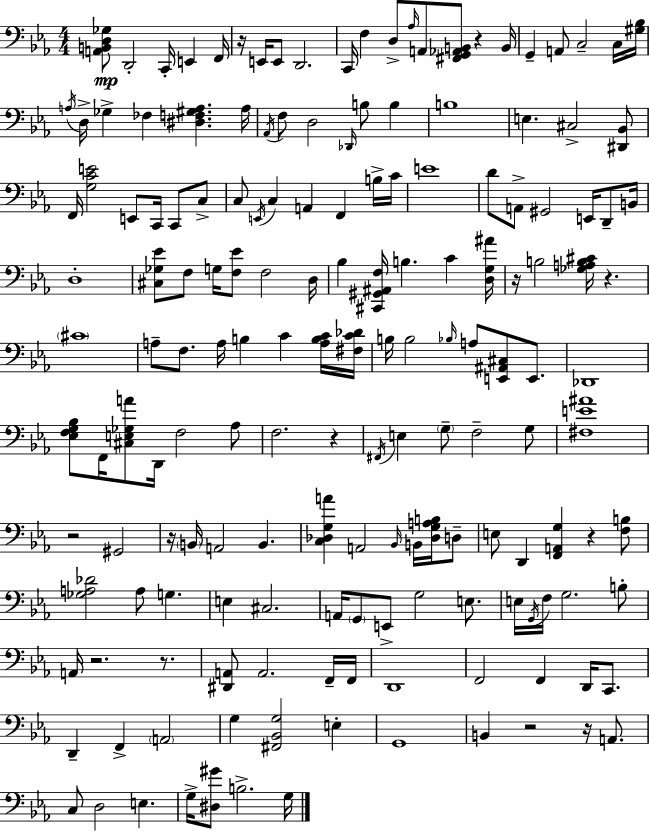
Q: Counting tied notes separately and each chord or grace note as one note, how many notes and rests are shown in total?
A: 165